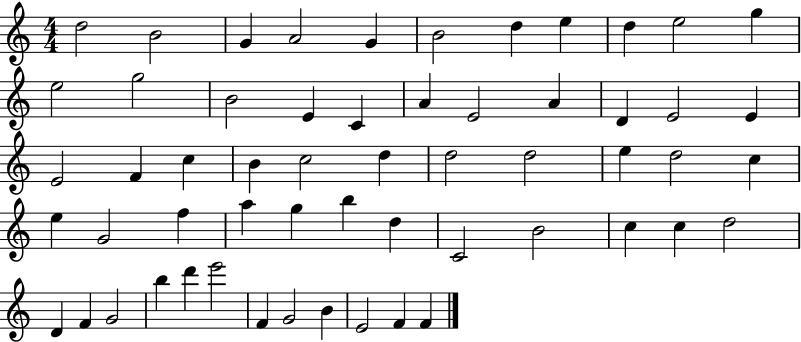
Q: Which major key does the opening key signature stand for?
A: C major